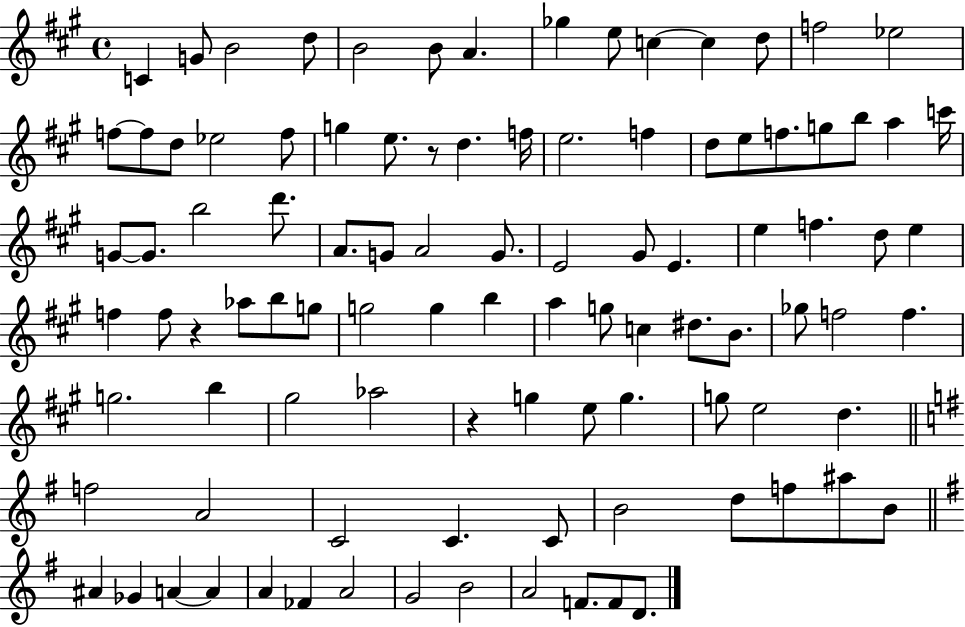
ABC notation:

X:1
T:
M:C
L:1/8
K:A
=C2 =G B4 d | B4 B A3 | _g2 e =c2- =c2 d | =f4 _e4 |
=f- =f d _e4 =f | =g2 e3/2 z d3 =f/2 | e6 =f2 | d e =f3/2 =g b a2 =c'/2 |
=G- =G3/2 b4 d'3/2 | A3/2 =G A4 =G3/2 | E4 G E3 | e2 =f3 d e2 |
=f2 =f z2 _a b =g | =g4 =g2 b2 | a2 =g =c2 ^d3/2 B3/2 | _g =f4 =f3 |
=g6 b2 | g4 _a4 | z2 =g2 e =g3 | =g e4 d3 ||
K:G
=f4 A4 | C4 C3 C | B4 d =f ^a B ||
K:Em
^A2 _G2 =A2- =A2 | A2 _F2 A4 | G4 B4 | A4 =F3/2 =F D3/2 |]